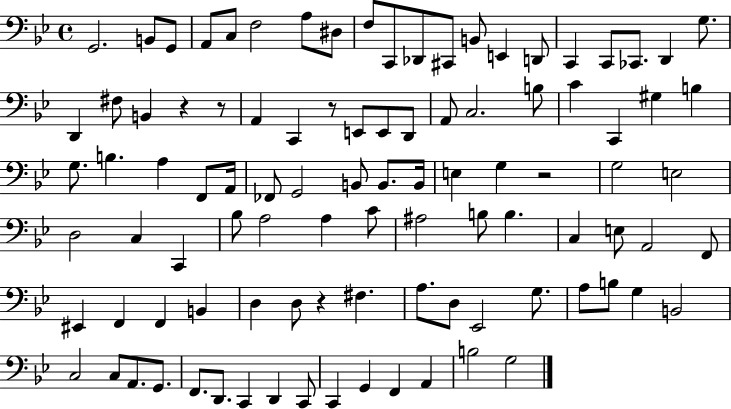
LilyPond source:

{
  \clef bass
  \time 4/4
  \defaultTimeSignature
  \key bes \major
  g,2. b,8 g,8 | a,8 c8 f2 a8 dis8 | f8 c,8 des,8 cis,8 b,8 e,4 d,8 | c,4 c,8 ces,8. d,4 g8. | \break d,4 fis8 b,4 r4 r8 | a,4 c,4 r8 e,8 e,8 d,8 | a,8 c2. b8 | c'4 c,4 gis4 b4 | \break g8. b4. a4 f,8 a,16 | fes,8 g,2 b,8 b,8. b,16 | e4 g4 r2 | g2 e2 | \break d2 c4 c,4 | bes8 a2 a4 c'8 | ais2 b8 b4. | c4 e8 a,2 f,8 | \break eis,4 f,4 f,4 b,4 | d4 d8 r4 fis4. | a8. d8 ees,2 g8. | a8 b8 g4 b,2 | \break c2 c8 a,8. g,8. | f,8. d,8. c,4 d,4 c,8 | c,4 g,4 f,4 a,4 | b2 g2 | \break \bar "|."
}